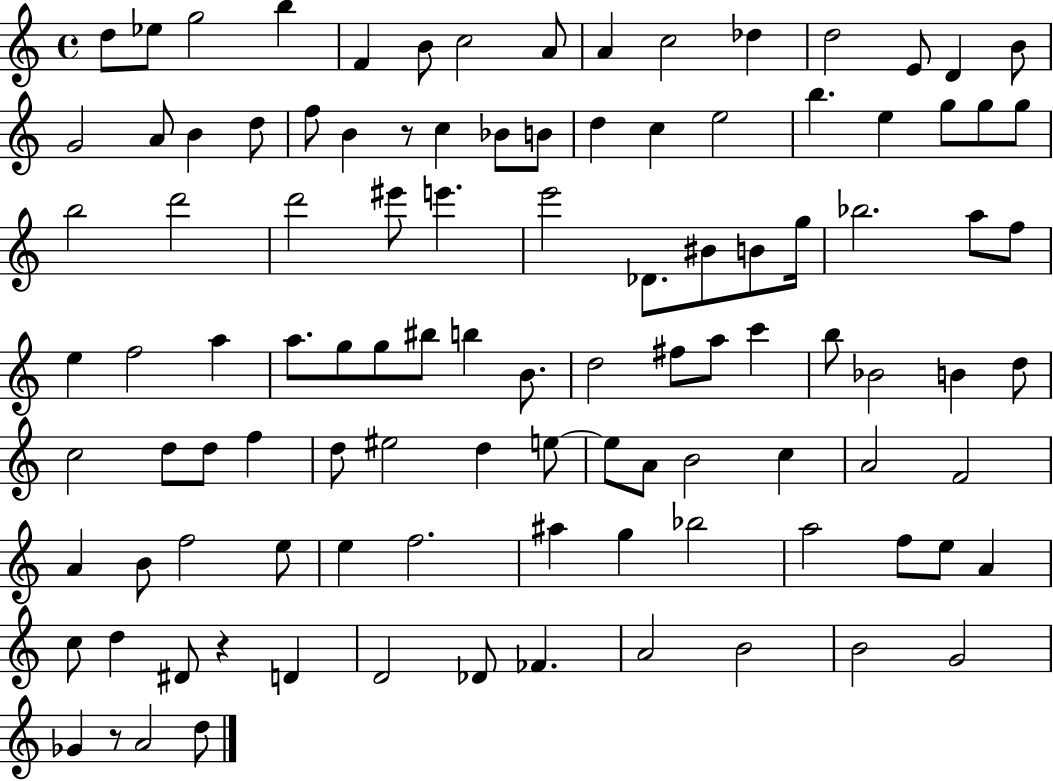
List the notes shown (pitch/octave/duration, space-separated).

D5/e Eb5/e G5/h B5/q F4/q B4/e C5/h A4/e A4/q C5/h Db5/q D5/h E4/e D4/q B4/e G4/h A4/e B4/q D5/e F5/e B4/q R/e C5/q Bb4/e B4/e D5/q C5/q E5/h B5/q. E5/q G5/e G5/e G5/e B5/h D6/h D6/h E#6/e E6/q. E6/h Db4/e. B#4/e B4/e G5/s Bb5/h. A5/e F5/e E5/q F5/h A5/q A5/e. G5/e G5/e B#5/e B5/q B4/e. D5/h F#5/e A5/e C6/q B5/e Bb4/h B4/q D5/e C5/h D5/e D5/e F5/q D5/e E#5/h D5/q E5/e E5/e A4/e B4/h C5/q A4/h F4/h A4/q B4/e F5/h E5/e E5/q F5/h. A#5/q G5/q Bb5/h A5/h F5/e E5/e A4/q C5/e D5/q D#4/e R/q D4/q D4/h Db4/e Fb4/q. A4/h B4/h B4/h G4/h Gb4/q R/e A4/h D5/e